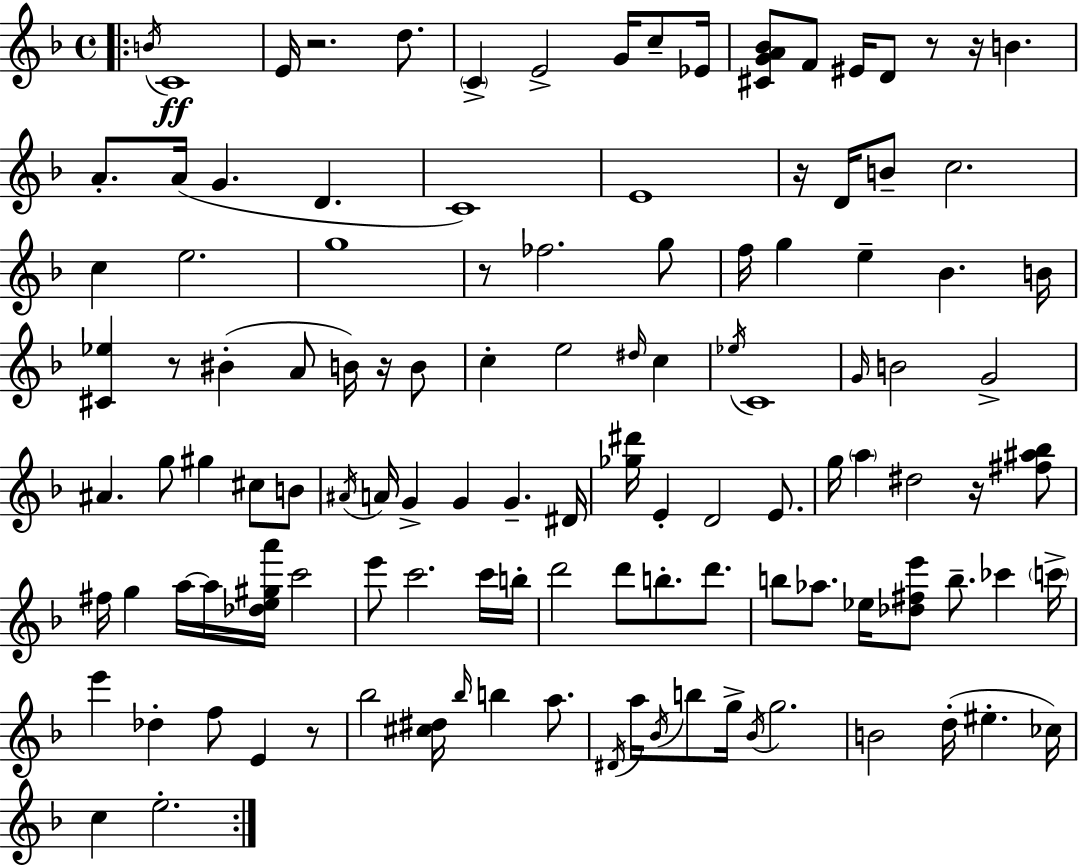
{B4/s} C4/w E4/s R/h. D5/e. C4/q E4/h G4/s C5/e Eb4/s [C#4,G4,A4,Bb4]/e F4/e E#4/s D4/e R/e R/s B4/q. A4/e. A4/s G4/q. D4/q. C4/w E4/w R/s D4/s B4/e C5/h. C5/q E5/h. G5/w R/e Fb5/h. G5/e F5/s G5/q E5/q Bb4/q. B4/s [C#4,Eb5]/q R/e B#4/q A4/e B4/s R/s B4/e C5/q E5/h {D#5/s} C5/q {Eb5/s} C4/w {G4/s} B4/h G4/h A#4/q. G5/e G#5/q C#5/e B4/e {A#4/s} A4/s G4/q G4/q G4/q. D#4/s [Gb5,D#6]/s E4/q D4/h E4/e. G5/s A5/q D#5/h R/s [F#5,A#5,Bb5]/e F#5/s G5/q A5/s A5/s [Db5,E5,G#5,A6]/s C6/h E6/e C6/h. C6/s B5/s D6/h D6/e B5/e. D6/e. B5/e Ab5/e. Eb5/s [Db5,F#5,E6]/e B5/e. Cb6/q C6/s E6/q Db5/q F5/e E4/q R/e Bb5/h [C#5,D#5]/s {Bb5/s} B5/q A5/e. {D#4/s} A5/s {Bb4/s} B5/e G5/s {Bb4/s} G5/h. B4/h D5/s E#5/q. Cb5/s C5/q E5/h.